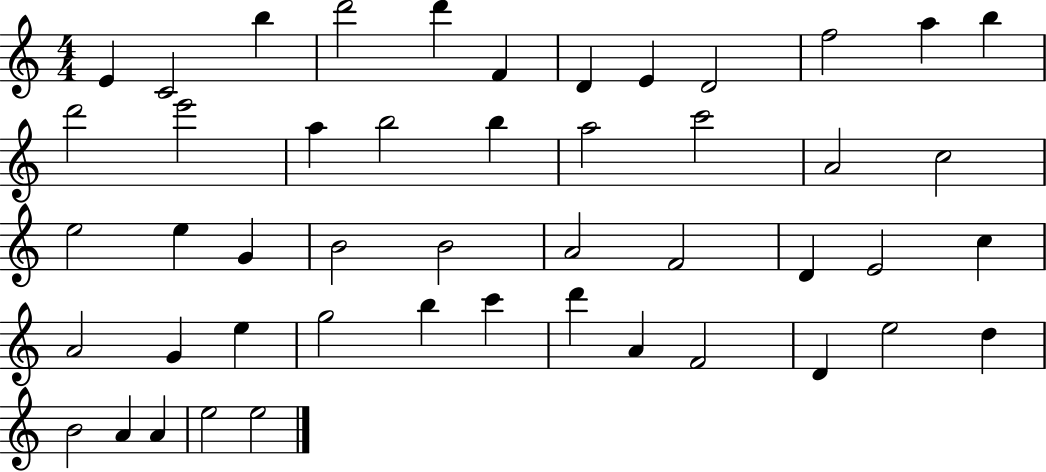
E4/q C4/h B5/q D6/h D6/q F4/q D4/q E4/q D4/h F5/h A5/q B5/q D6/h E6/h A5/q B5/h B5/q A5/h C6/h A4/h C5/h E5/h E5/q G4/q B4/h B4/h A4/h F4/h D4/q E4/h C5/q A4/h G4/q E5/q G5/h B5/q C6/q D6/q A4/q F4/h D4/q E5/h D5/q B4/h A4/q A4/q E5/h E5/h